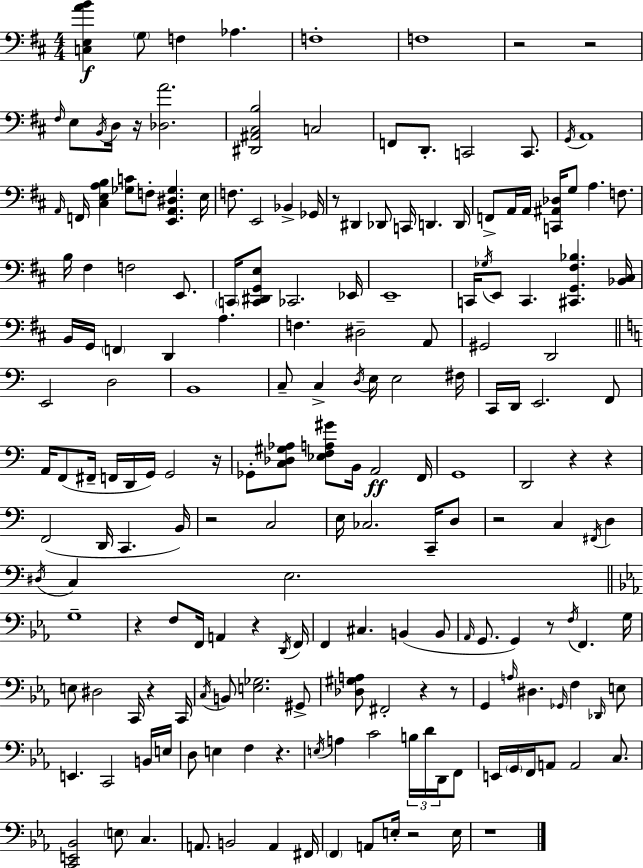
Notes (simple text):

[C3,E3,A4,B4]/q G3/e F3/q Ab3/q. F3/w F3/w R/h R/h {F#3/s} E3/e {B2/s} D3/s R/s [Db3,A4]/h. [D#2,A#2,C#3,B3]/h C3/h F2/e D2/e. C2/h C2/e. {G2/s} A2/w {A2/s} F2/s [C#3,E3,A3,B3]/q [Gb3,C4]/e F3/e [E2,A2,D#3,Gb3]/q. E3/s F3/e. E2/h Bb2/q Gb2/s R/e D#2/q Db2/e C2/s D2/q. D2/s F2/e A2/s A2/s [C2,A#2,Db3]/s G3/e A3/q. F3/e. B3/s F#3/q F3/h E2/e. C2/s [C2,D#2,G2,E3]/e Cb2/h. Eb2/s E2/w C2/s {Gb3/s} E2/e C2/q. [C#2,G2,F#3,Bb3]/q. [Bb2,C#3]/s B2/s G2/s F2/q D2/q A3/q. F3/q. D#3/h A2/e G#2/h D2/h E2/h D3/h B2/w C3/e C3/q {D3/s} E3/s E3/h F#3/s C2/s D2/s E2/h. F2/e A2/s F2/e F#2/s F2/s D2/s G2/s G2/h R/s Gb2/e [C3,Db3,G#3,Ab3]/e [Eb3,F3,A3,G#4]/e B2/s A2/h F2/s G2/w D2/h R/q R/q F2/h D2/s C2/q. B2/s R/h C3/h E3/s Cb3/h. C2/s D3/e R/h C3/q {F#2/s} D3/q {D#3/s} C3/q E3/h. G3/w R/q F3/e F2/s A2/q R/q {D2/s} F2/s F2/q C#3/q. B2/q B2/e {Ab2/s} G2/e. G2/q R/e {F3/s} F2/q. G3/s E3/e D#3/h C2/s R/q C2/s {C3/s} B2/e [E3,Gb3]/h. G#2/e [Db3,G#3,A3]/e F#2/h R/q R/e G2/q {A3/s} D#3/q. {Gb2/s} F3/q {Db2/s} E3/e E2/q. C2/h B2/s E3/s D3/e E3/q F3/q R/q. {E3/s} A3/q C4/h 3(B3/s D4/s D2/s) F2/e E2/s G2/s F2/s A2/e A2/h C3/e. [C2,E2,Bb2]/h E3/e C3/q. A2/e. B2/h A2/q F#2/s F2/q A2/e E3/s R/h E3/s R/w